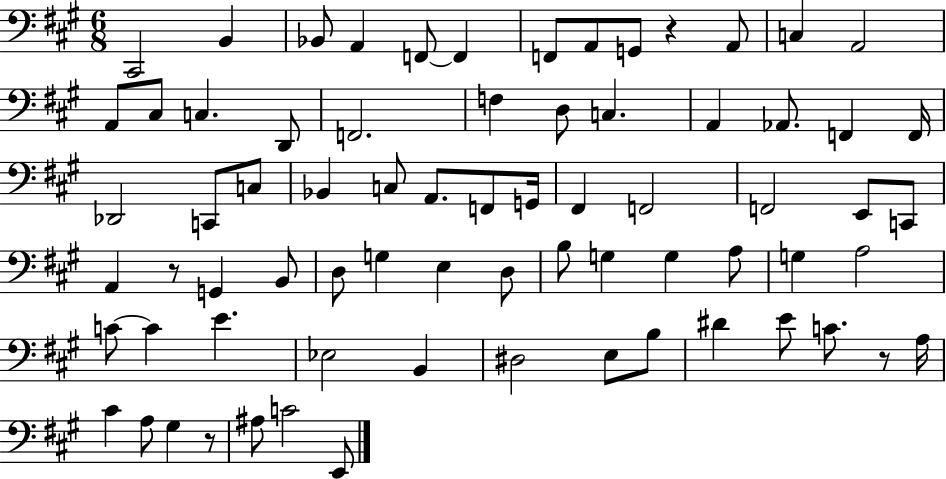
{
  \clef bass
  \numericTimeSignature
  \time 6/8
  \key a \major
  cis,2 b,4 | bes,8 a,4 f,8~ f,4 | f,8 a,8 g,8 r4 a,8 | c4 a,2 | \break a,8 cis8 c4. d,8 | f,2. | f4 d8 c4. | a,4 aes,8. f,4 f,16 | \break des,2 c,8 c8 | bes,4 c8 a,8. f,8 g,16 | fis,4 f,2 | f,2 e,8 c,8 | \break a,4 r8 g,4 b,8 | d8 g4 e4 d8 | b8 g4 g4 a8 | g4 a2 | \break c'8~ c'4 e'4. | ees2 b,4 | dis2 e8 b8 | dis'4 e'8 c'8. r8 a16 | \break cis'4 a8 gis4 r8 | ais8 c'2 e,8 | \bar "|."
}